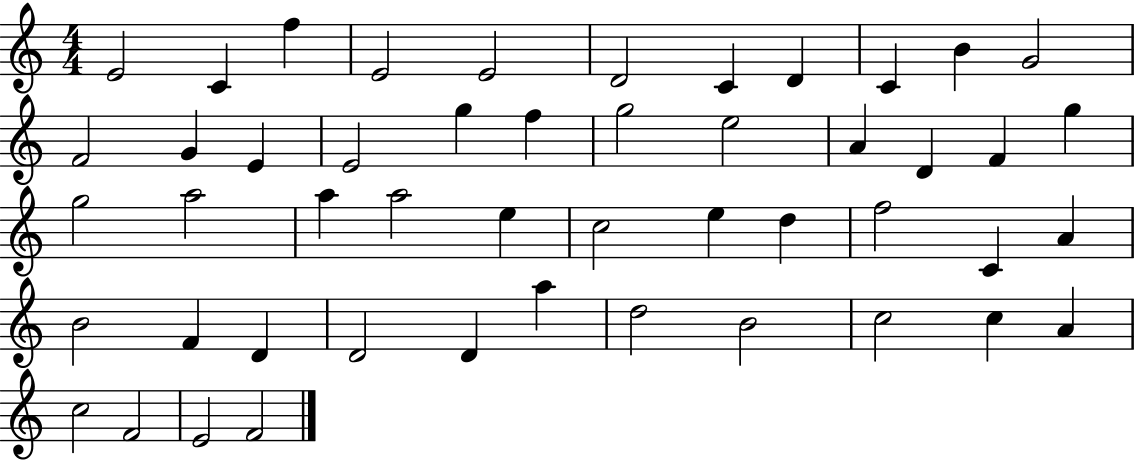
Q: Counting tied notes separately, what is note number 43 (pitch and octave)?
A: C5